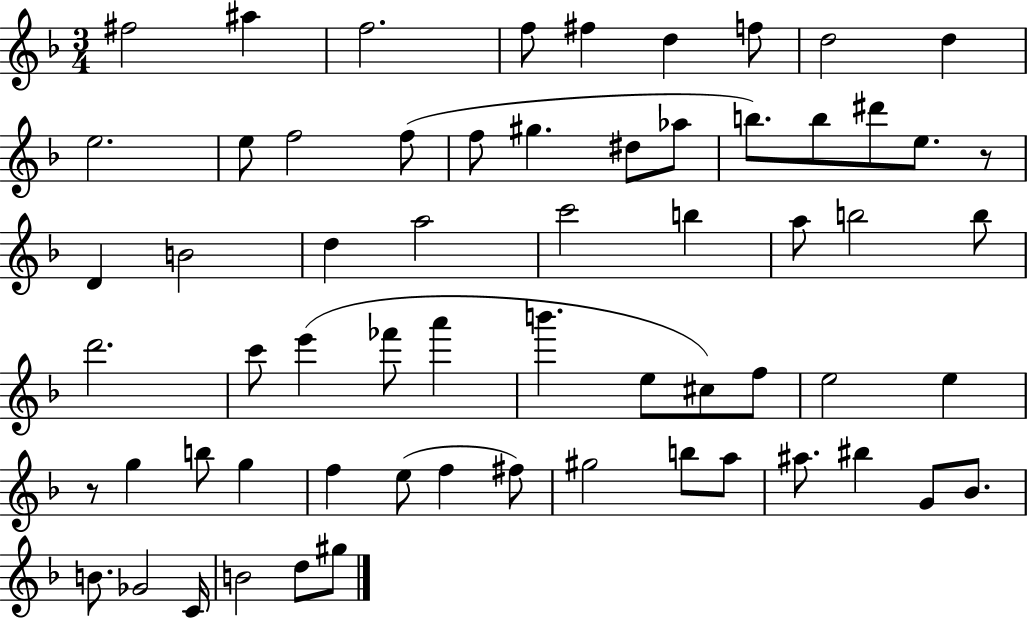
{
  \clef treble
  \numericTimeSignature
  \time 3/4
  \key f \major
  fis''2 ais''4 | f''2. | f''8 fis''4 d''4 f''8 | d''2 d''4 | \break e''2. | e''8 f''2 f''8( | f''8 gis''4. dis''8 aes''8 | b''8.) b''8 dis'''8 e''8. r8 | \break d'4 b'2 | d''4 a''2 | c'''2 b''4 | a''8 b''2 b''8 | \break d'''2. | c'''8 e'''4( fes'''8 a'''4 | b'''4. e''8 cis''8) f''8 | e''2 e''4 | \break r8 g''4 b''8 g''4 | f''4 e''8( f''4 fis''8) | gis''2 b''8 a''8 | ais''8. bis''4 g'8 bes'8. | \break b'8. ges'2 c'16 | b'2 d''8 gis''8 | \bar "|."
}